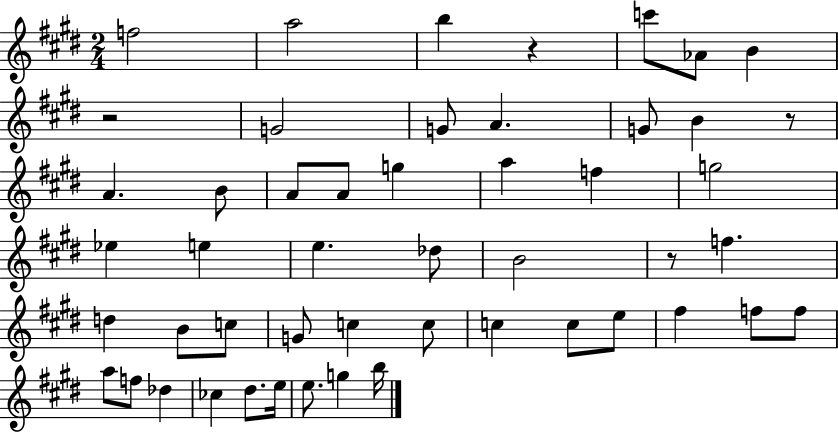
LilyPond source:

{
  \clef treble
  \numericTimeSignature
  \time 2/4
  \key e \major
  f''2 | a''2 | b''4 r4 | c'''8 aes'8 b'4 | \break r2 | g'2 | g'8 a'4. | g'8 b'4 r8 | \break a'4. b'8 | a'8 a'8 g''4 | a''4 f''4 | g''2 | \break ees''4 e''4 | e''4. des''8 | b'2 | r8 f''4. | \break d''4 b'8 c''8 | g'8 c''4 c''8 | c''4 c''8 e''8 | fis''4 f''8 f''8 | \break a''8 f''8 des''4 | ces''4 dis''8. e''16 | e''8. g''4 b''16 | \bar "|."
}